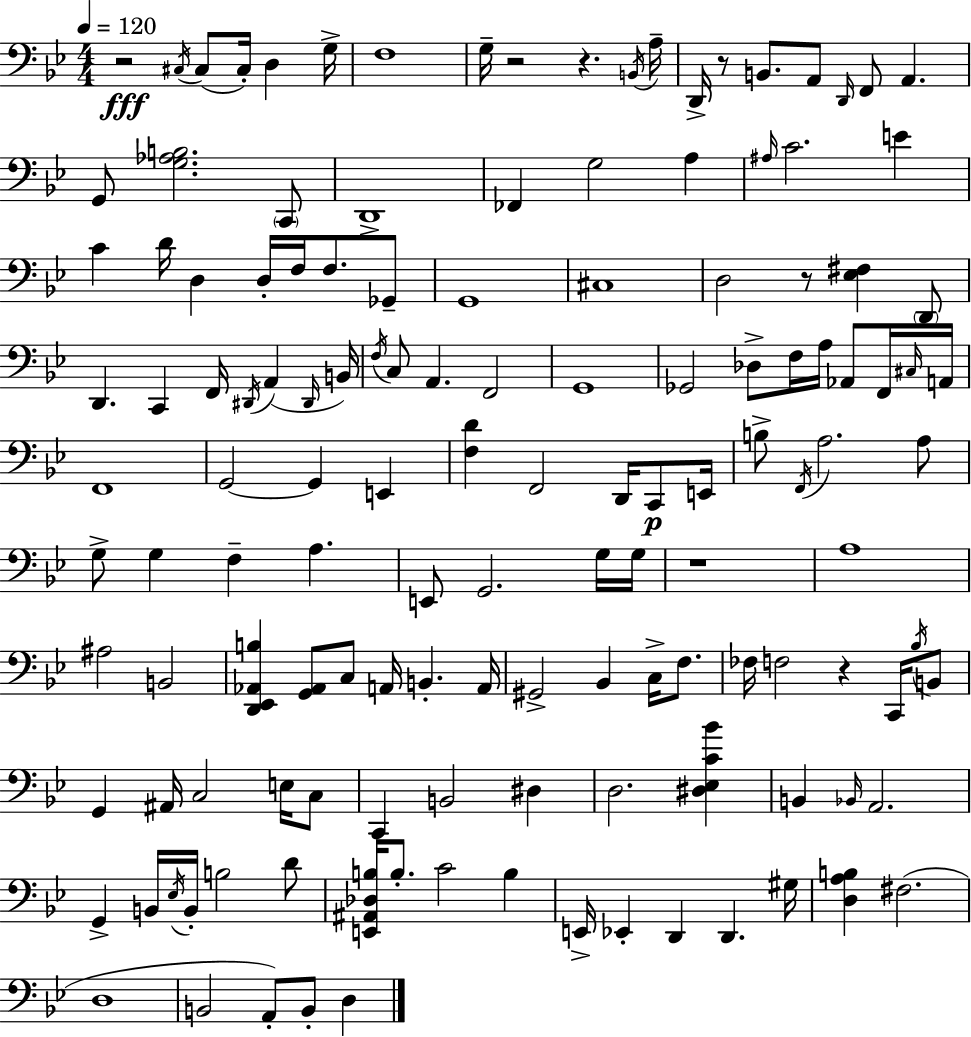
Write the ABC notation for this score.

X:1
T:
M:4/4
L:1/8
Q:1/4=120
K:Gm clef=bass
!fff!z4 {/^C,/2} (^C, .^C,/2) D,2 !accent!G,/2 | F,8 | !tenuto!G,/2 z4 z3 {/=B,,/2} !tenuto!A,/2 | !accent!D,,/2 z =B,,3/2 A,, {D,,/2} F,, A,,3 |
G,, [G,_A,=B,]6 C,, | !accent!D,,8 | _F,,2 G,4 A,2 | {^A,/2} C6 =E2 |
C2 D/2 D,2 .D,/2 F,/2 F,3/2 !tenuto!_G,, | G,,8 | ^C,8 | D,4 z [E,^F,]2 D,, |
D,,3 C,,2 F,,/2 {/^D,,/2} (A,,2 {^D,,/2} =B,,/2) | {/F,/2} C, A,,3 F,,4 | G,,8 | _G,,4 !accent!_D, F,/2 A,/2 _A,, F,,/2 {^C,/2} =A,,/2 |
F,,8 | G,,4- G,,2 =E,,2 | [F,D]2 F,,4 D,,/2 !p!C,, =E,,/2 | !accent!=B, {/F,,/2} A,6 A, |
!accent!G, G,2 !tenuto!F,2 A,3 | =E,, G,,6 G,/2 G,/2 | z8 | A,8 |
^A,4 =B,,4 | [D,,E,,_A,,=B,]2 [G,,_A,,] C, =A,,/2 .=B,,3 =A,,/2 | !accent!^G,,4 B,,2 !accent!C,/2 F,3/2 | _F,/2 =F,4 z2 C,,/2 {/B,/2} =B,, |
G,,2 ^A,,/2 C,4 =E,/2 C, | C,,2 =B,,4 ^D,2 | D,6 [^D,E,CB]2 | =B,,2 {_B,,/2} A,,6 |
!accent!G,,2 =B,,/2 {/E,/2} .=B,,/2 =B,4 D | [=E,,^A,,_D,=B,]/2 .=B,3/2 C4 =B,2 | !accent!=E,,/2 ._E,,2 D,,2 D,,3 ^G,/2 | [D,A,=B,]2 (^F,6 |
D,8 | =B,,4 .A,,) .=B,, D,2 |]